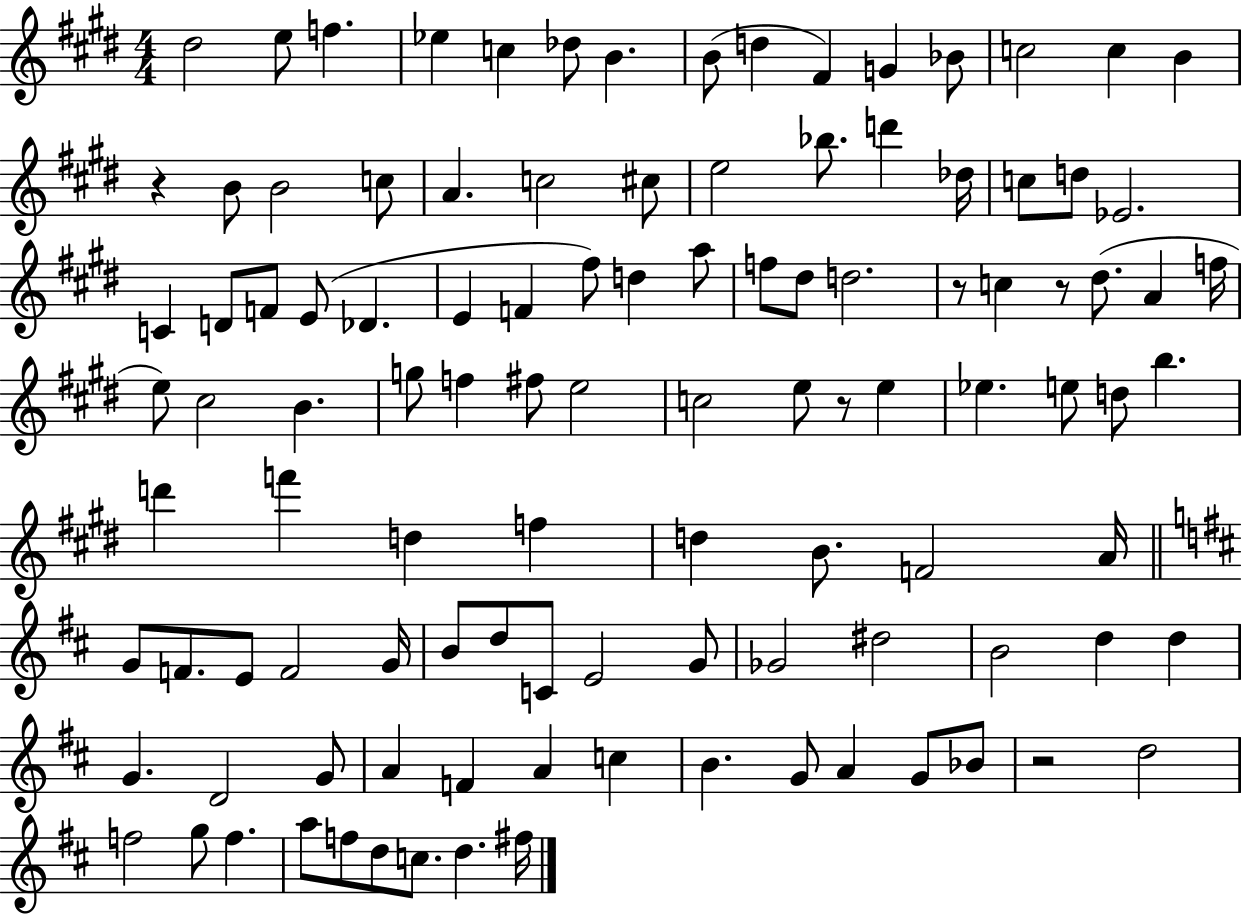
D#5/h E5/e F5/q. Eb5/q C5/q Db5/e B4/q. B4/e D5/q F#4/q G4/q Bb4/e C5/h C5/q B4/q R/q B4/e B4/h C5/e A4/q. C5/h C#5/e E5/h Bb5/e. D6/q Db5/s C5/e D5/e Eb4/h. C4/q D4/e F4/e E4/e Db4/q. E4/q F4/q F#5/e D5/q A5/e F5/e D#5/e D5/h. R/e C5/q R/e D#5/e. A4/q F5/s E5/e C#5/h B4/q. G5/e F5/q F#5/e E5/h C5/h E5/e R/e E5/q Eb5/q. E5/e D5/e B5/q. D6/q F6/q D5/q F5/q D5/q B4/e. F4/h A4/s G4/e F4/e. E4/e F4/h G4/s B4/e D5/e C4/e E4/h G4/e Gb4/h D#5/h B4/h D5/q D5/q G4/q. D4/h G4/e A4/q F4/q A4/q C5/q B4/q. G4/e A4/q G4/e Bb4/e R/h D5/h F5/h G5/e F5/q. A5/e F5/e D5/e C5/e. D5/q. F#5/s